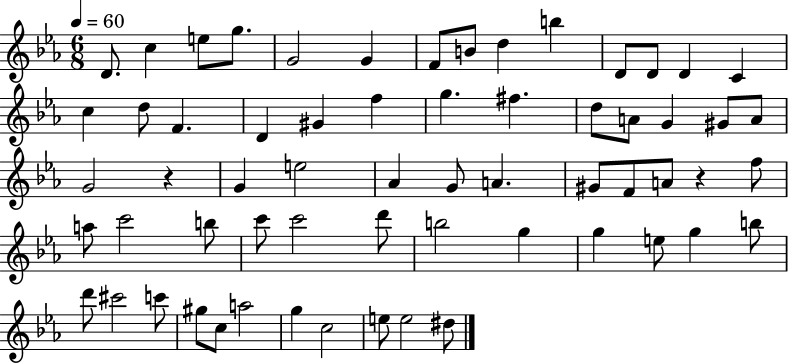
D4/e. C5/q E5/e G5/e. G4/h G4/q F4/e B4/e D5/q B5/q D4/e D4/e D4/q C4/q C5/q D5/e F4/q. D4/q G#4/q F5/q G5/q. F#5/q. D5/e A4/e G4/q G#4/e A4/e G4/h R/q G4/q E5/h Ab4/q G4/e A4/q. G#4/e F4/e A4/e R/q F5/e A5/e C6/h B5/e C6/e C6/h D6/e B5/h G5/q G5/q E5/e G5/q B5/e D6/e C#6/h C6/e G#5/e C5/e A5/h G5/q C5/h E5/e E5/h D#5/e